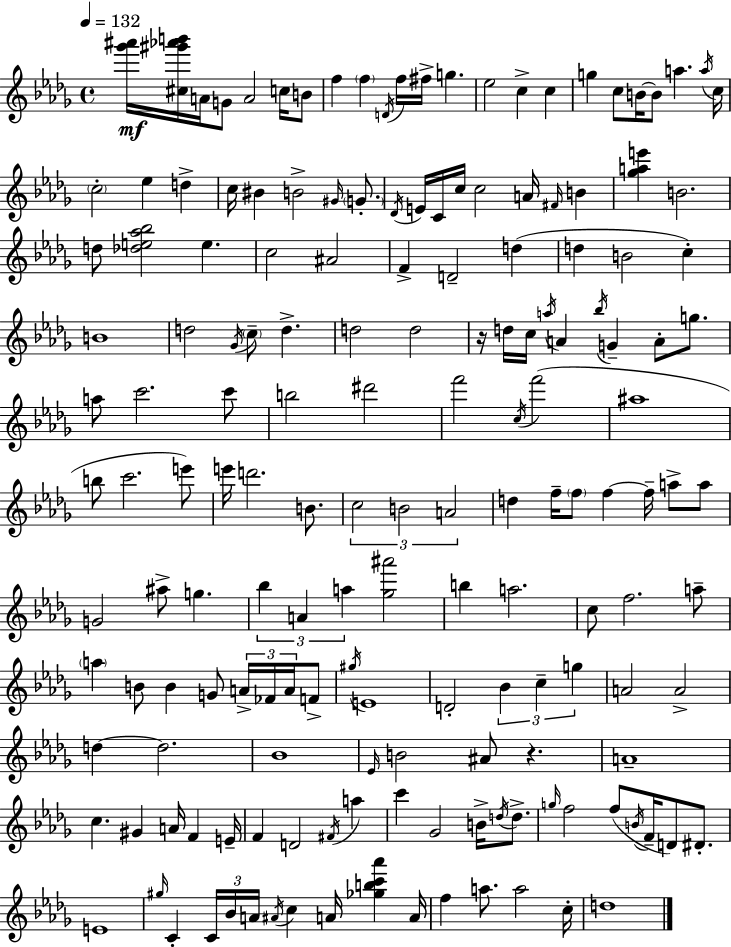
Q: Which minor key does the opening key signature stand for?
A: Bb minor